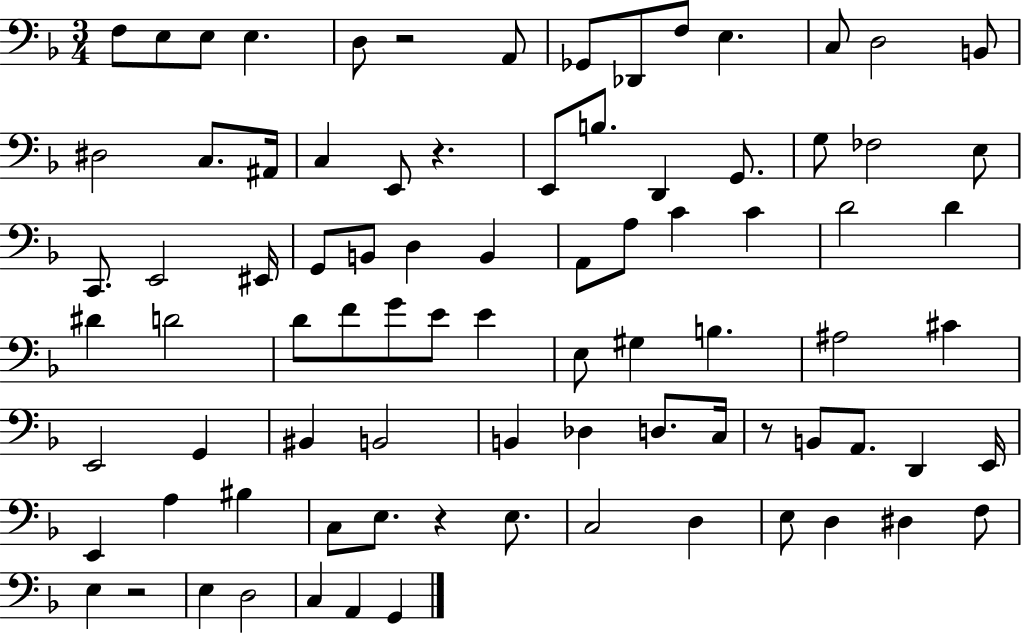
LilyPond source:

{
  \clef bass
  \numericTimeSignature
  \time 3/4
  \key f \major
  f8 e8 e8 e4. | d8 r2 a,8 | ges,8 des,8 f8 e4. | c8 d2 b,8 | \break dis2 c8. ais,16 | c4 e,8 r4. | e,8 b8. d,4 g,8. | g8 fes2 e8 | \break c,8. e,2 eis,16 | g,8 b,8 d4 b,4 | a,8 a8 c'4 c'4 | d'2 d'4 | \break dis'4 d'2 | d'8 f'8 g'8 e'8 e'4 | e8 gis4 b4. | ais2 cis'4 | \break e,2 g,4 | bis,4 b,2 | b,4 des4 d8. c16 | r8 b,8 a,8. d,4 e,16 | \break e,4 a4 bis4 | c8 e8. r4 e8. | c2 d4 | e8 d4 dis4 f8 | \break e4 r2 | e4 d2 | c4 a,4 g,4 | \bar "|."
}